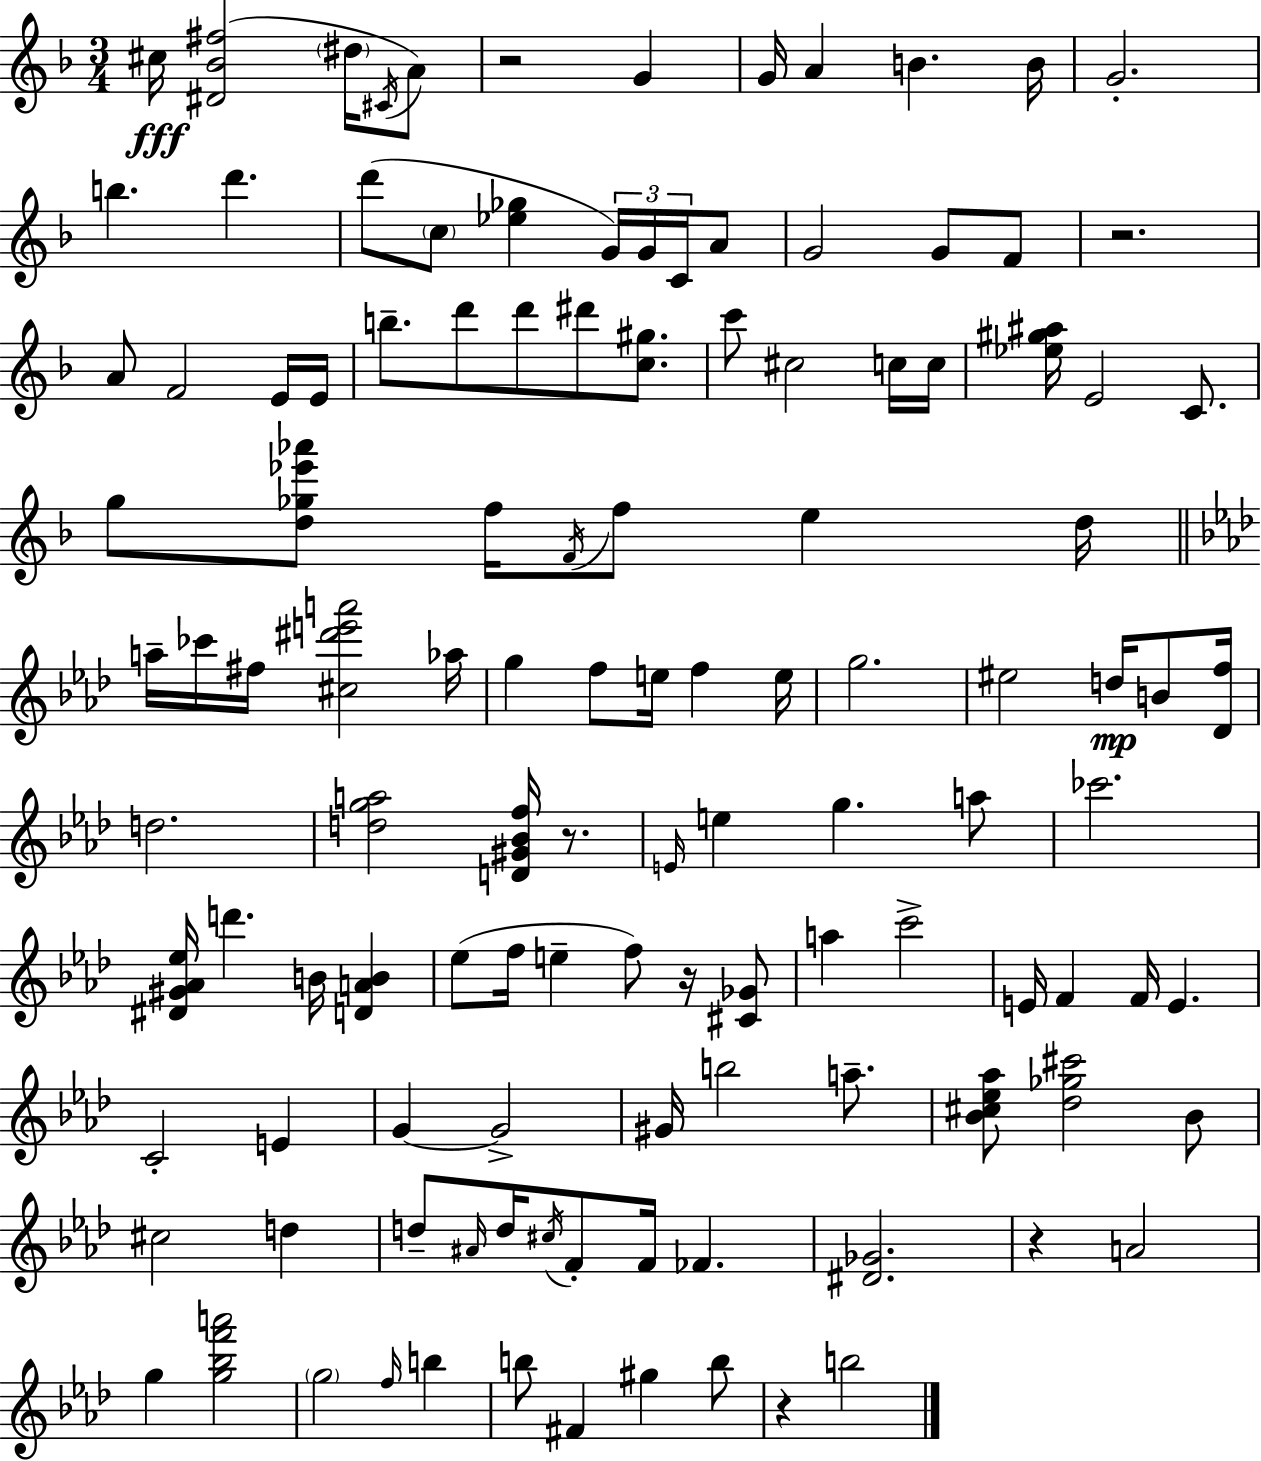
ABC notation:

X:1
T:
M:3/4
L:1/8
K:Dm
!fff!^c/2 ([^DB^f]4 ^d/2 {/^C/2} A) | z4 G2 | G/2 A2 =B3 =B/2 | .G6 |
=b3 d'3 | (d' c [_e_g]2 (3=G/2) =G/2 C/2 A | G4 G F | z6 |
A F4 E/2 E/2 | !tenuto!=b3/2 d' d' ^d' [c^g]3/2 | c' ^c4 =c/2 =c/2 | [_e^g^a]/2 =E4 C3/2 |
g [d_g_e'_a'] f/2 {/F/2} f =e2 d/2 ||
K:Ab
!tenuto!=a/2 _c'/2 ^f/2 [^c^d'=e'=a']4 _a/2 | g2 f =e/2 f2 =e/2 | g6 | ^e4 !mp!=d/2 =B [_Df]/2 |
=d6 | [=dg=a]4 [=D^GBf]/2 z3/2 | {=E/2} =e2 g3 =a | _c'6 |
[^D^GAe]/2 =d'3 =B/2 [=D=A=B]2 | (e f/2 !tenuto!=e2 f) z/2 [^C_G] | =a2 !accent!c'4 | =E/2 F2 F/2 =E3 |
.C4 =E2 | G2- !accent!G4 | ^G/2 =b4 !tenuto!=a3/2 | [B^cea] [d_g^c']4 B |
^c4 =d2 | !tenuto!=d {^A/2} =d/2 {/^c/2} .F F/2 _F3 | [^D_G]6 | z2 =A4 |
g2 [gbf'=a']4 | g4 {f/2} =b2 | =b ^F2 ^g2 =b | z2 =b4 |]